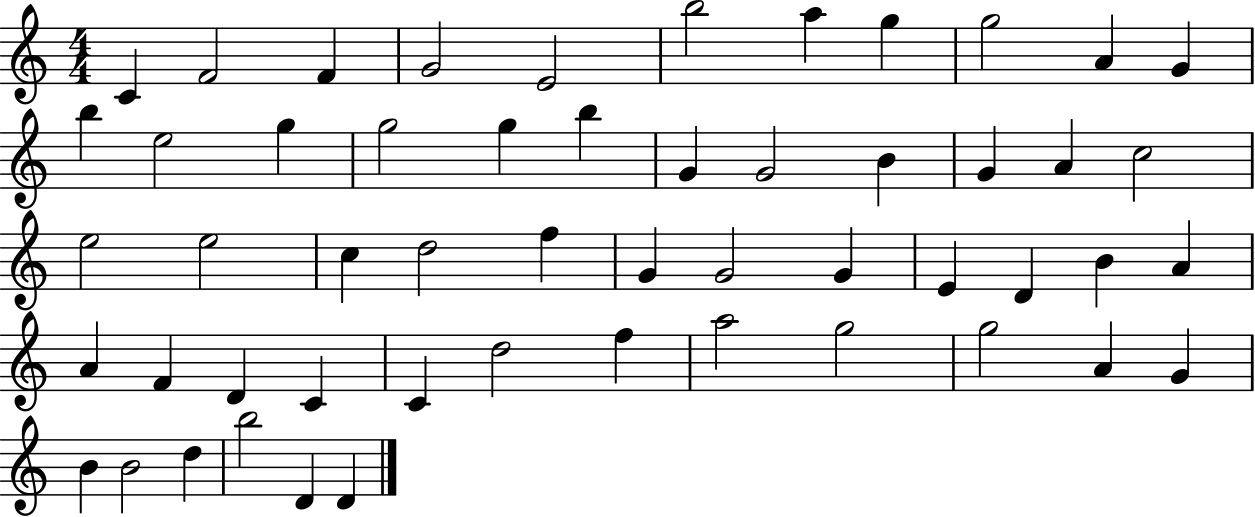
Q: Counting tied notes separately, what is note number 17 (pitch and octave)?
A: B5